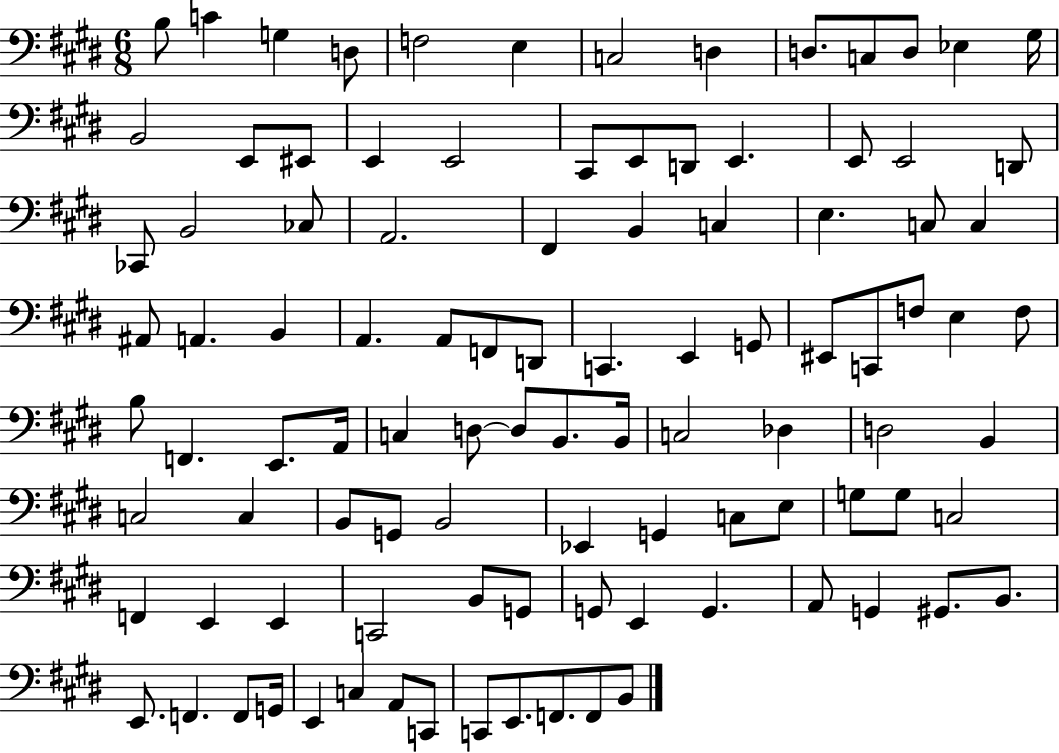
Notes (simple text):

B3/e C4/q G3/q D3/e F3/h E3/q C3/h D3/q D3/e. C3/e D3/e Eb3/q G#3/s B2/h E2/e E#2/e E2/q E2/h C#2/e E2/e D2/e E2/q. E2/e E2/h D2/e Cb2/e B2/h Cb3/e A2/h. F#2/q B2/q C3/q E3/q. C3/e C3/q A#2/e A2/q. B2/q A2/q. A2/e F2/e D2/e C2/q. E2/q G2/e E#2/e C2/e F3/e E3/q F3/e B3/e F2/q. E2/e. A2/s C3/q D3/e D3/e B2/e. B2/s C3/h Db3/q D3/h B2/q C3/h C3/q B2/e G2/e B2/h Eb2/q G2/q C3/e E3/e G3/e G3/e C3/h F2/q E2/q E2/q C2/h B2/e G2/e G2/e E2/q G2/q. A2/e G2/q G#2/e. B2/e. E2/e. F2/q. F2/e G2/s E2/q C3/q A2/e C2/e C2/e E2/e. F2/e. F2/e B2/e